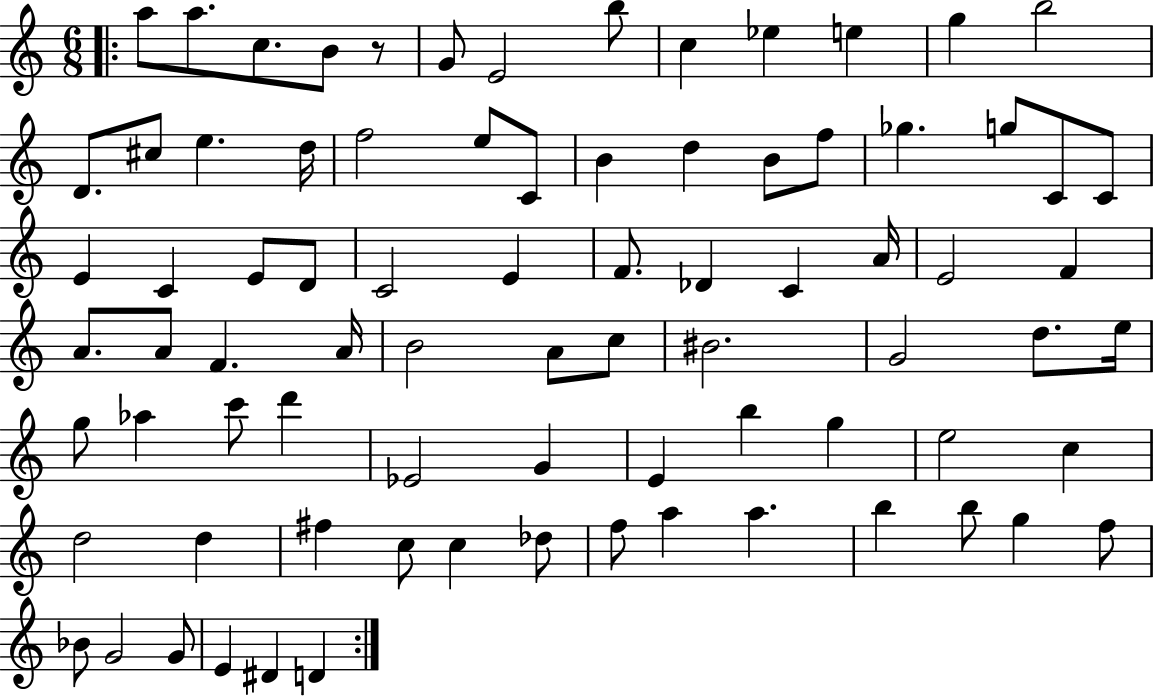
A5/e A5/e. C5/e. B4/e R/e G4/e E4/h B5/e C5/q Eb5/q E5/q G5/q B5/h D4/e. C#5/e E5/q. D5/s F5/h E5/e C4/e B4/q D5/q B4/e F5/e Gb5/q. G5/e C4/e C4/e E4/q C4/q E4/e D4/e C4/h E4/q F4/e. Db4/q C4/q A4/s E4/h F4/q A4/e. A4/e F4/q. A4/s B4/h A4/e C5/e B#4/h. G4/h D5/e. E5/s G5/e Ab5/q C6/e D6/q Eb4/h G4/q E4/q B5/q G5/q E5/h C5/q D5/h D5/q F#5/q C5/e C5/q Db5/e F5/e A5/q A5/q. B5/q B5/e G5/q F5/e Bb4/e G4/h G4/e E4/q D#4/q D4/q